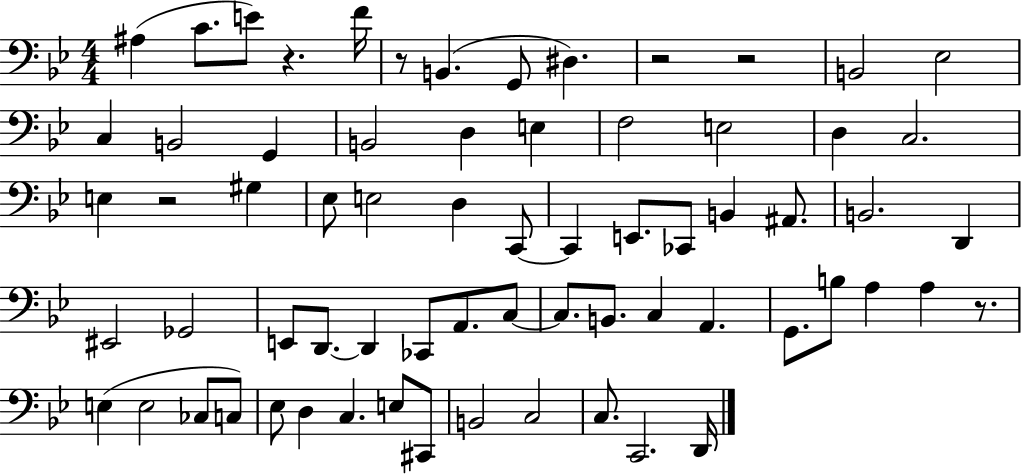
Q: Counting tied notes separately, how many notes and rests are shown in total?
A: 68